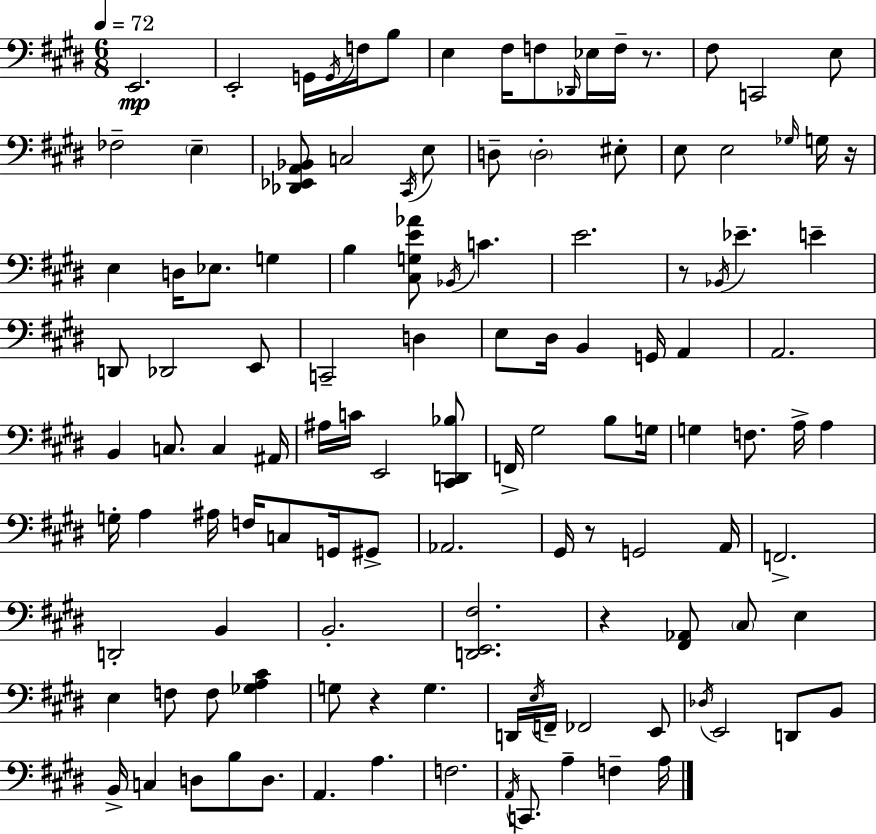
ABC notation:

X:1
T:
M:6/8
L:1/8
Q:1/4=72
K:E clef=bass
!mp!E,,6 | .E,,4 =G,,/2 {/=G,,/2} =F,/2 B, | E,2 F,/2 =F, {_D,,/2} _E,/2 !tenuto!=F,/2 z3/2 | F, =C,,4 E, |
!tenuto!_F,4 !tenuto!E,2 | [_D,,_E,,A,,_B,,] =C,4 {/^C,,/2} =E, | !tenuto!=D, .=D,4 .^E, | E, E,4 {_G,/2} =G,/2 z/2 |
E,2 =D,/2 _E,3/2 =G,2 | B,2 [C,=G,E_A] {/_B,,/2} =C3 | E6 | z {/_B,,/2} !tenuto!_E3 !tenuto!=E2 |
=D,, _D,,4 E,, | !tenuto!=C,,4 =D,2 | E, D,/2 B,,2 =G,,/2 A,,2 | A,,6 |
B,,2 =C,3/2 =C,2 ^A,,/2 | ^A,/2 =C/2 E,,4 [^C,,=D,,_B,] | !accent!=F,,/2 G,4 B, =G,/2 | =G,2 =F,3/2 !accent!A,/2 A,2 |
.=G,/2 A,2 ^A,/2 =F,/2 =C, =G,,/2 !accent!^G,, | _A,,6 | G,,/2 z =G,,4 A,,/2 | !accent!=F,,6 |
.=D,,4 B,,2 | .B,,6 | [=D,,E,,F,]6 | z2 [F,,_A,,] C, E,2 |
E,2 =F, =F, [_G,A,C]2 | =G, z2 =G,3 | =D,,/2 {/E,/2} !tenuto!=F,,/2 _F,,4 E,, | {/_D,/2} E,,4 =D,, B,, |
!accent!B,,/2 =C,2 =D, B, =D,3/2 | A,,3 A,3 | =F,6 | {/A,,/2} =C,,3/2 !tenuto!A,2 !tenuto!=F,2 A,/2 |]